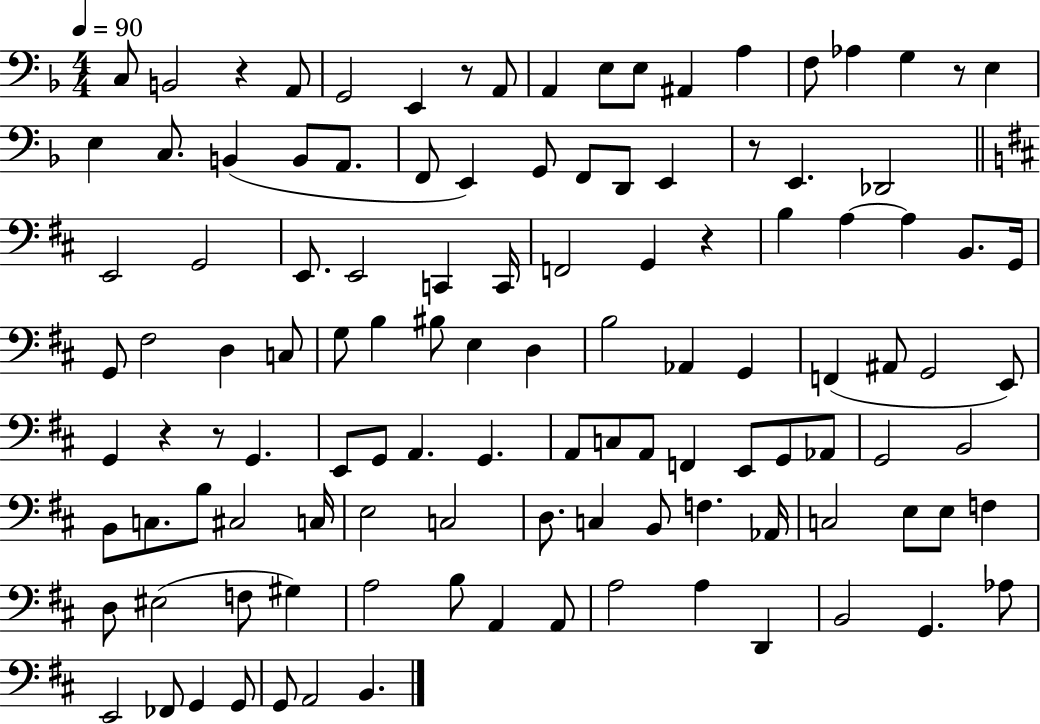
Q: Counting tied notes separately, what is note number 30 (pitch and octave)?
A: G2